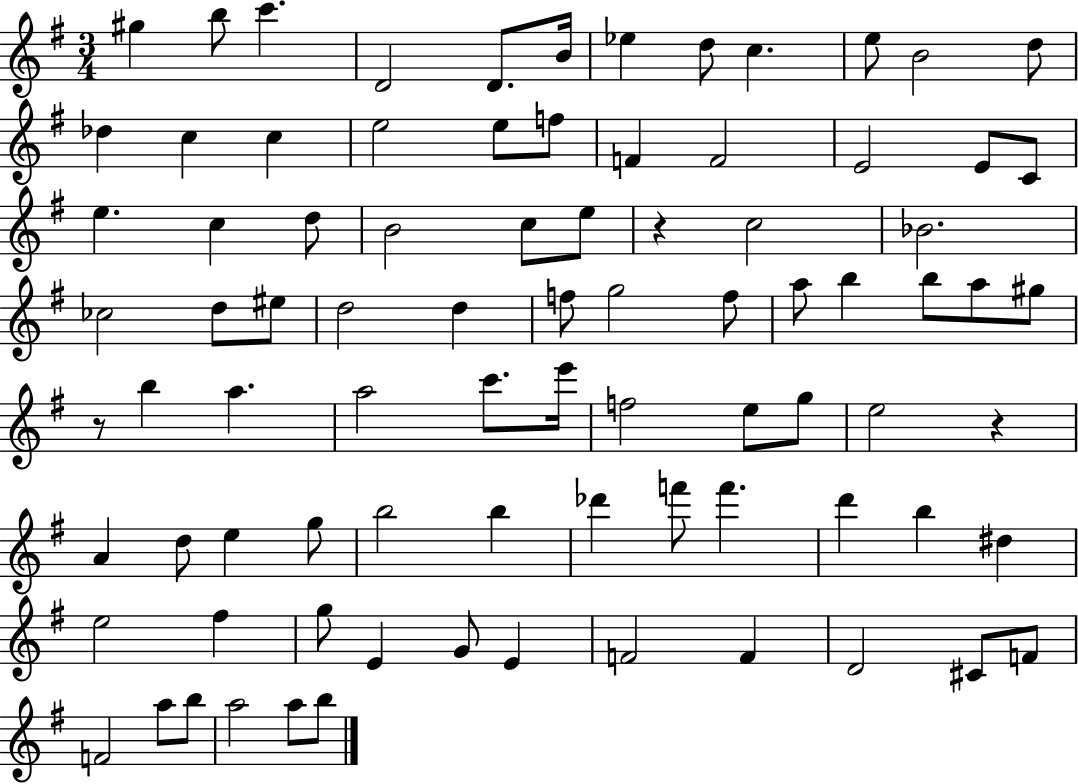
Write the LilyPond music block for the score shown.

{
  \clef treble
  \numericTimeSignature
  \time 3/4
  \key g \major
  gis''4 b''8 c'''4. | d'2 d'8. b'16 | ees''4 d''8 c''4. | e''8 b'2 d''8 | \break des''4 c''4 c''4 | e''2 e''8 f''8 | f'4 f'2 | e'2 e'8 c'8 | \break e''4. c''4 d''8 | b'2 c''8 e''8 | r4 c''2 | bes'2. | \break ces''2 d''8 eis''8 | d''2 d''4 | f''8 g''2 f''8 | a''8 b''4 b''8 a''8 gis''8 | \break r8 b''4 a''4. | a''2 c'''8. e'''16 | f''2 e''8 g''8 | e''2 r4 | \break a'4 d''8 e''4 g''8 | b''2 b''4 | des'''4 f'''8 f'''4. | d'''4 b''4 dis''4 | \break e''2 fis''4 | g''8 e'4 g'8 e'4 | f'2 f'4 | d'2 cis'8 f'8 | \break f'2 a''8 b''8 | a''2 a''8 b''8 | \bar "|."
}